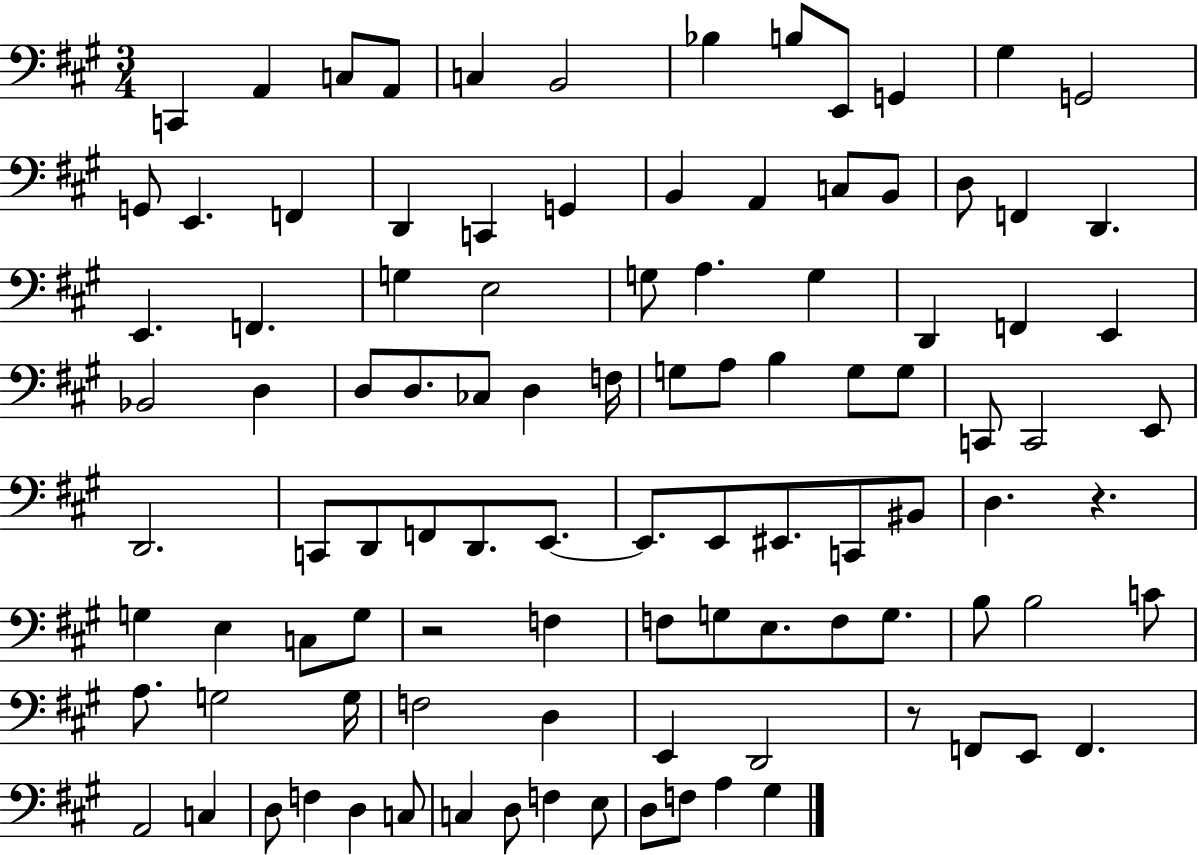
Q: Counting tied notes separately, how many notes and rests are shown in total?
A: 102